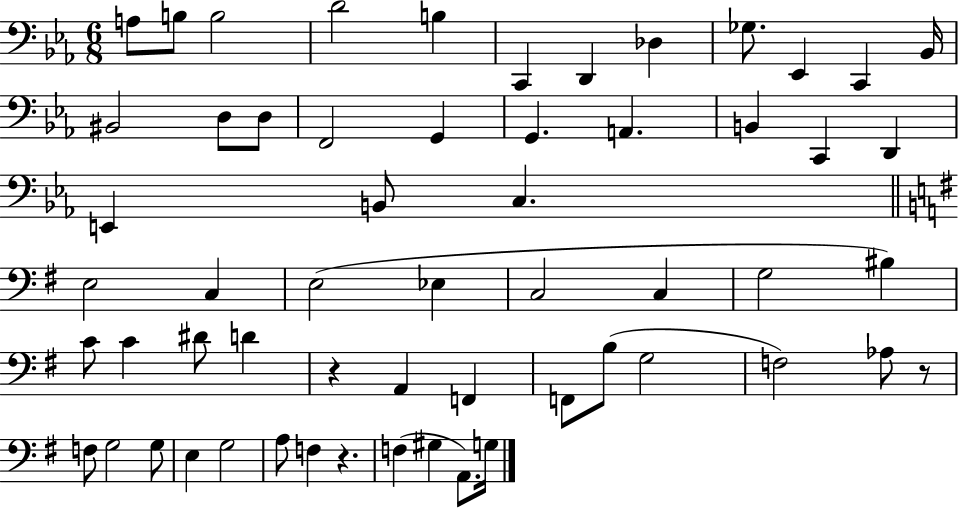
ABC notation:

X:1
T:
M:6/8
L:1/8
K:Eb clef=bass
=A, =B, =B,4 | D4 =B,2 | C,,2 D,,2 _D,2 | _G,3/2 E,,2 C,,2 B,,/2 |
^B,,4 D, D, | F,,4 G,,2 | G,,3 =A,,3 | =B,,2 C,,2 D,,2 |
=E,,2 =B,, C,3 ||
K:G clef=bass
E,4 C,2 | (E,4 _E,2 | C,4 C,2 | G,4 ^B,2) |
C C2 ^D =D2 | z2 A,,2 =F,,2 | =F,, (B, G,4 | =F,4) _A, z |
=F, G,4 G, | E,2 G,4 | A, =F,2 z3 | (=F,2 ^G,2 A,,3/2) =G,/2 |]